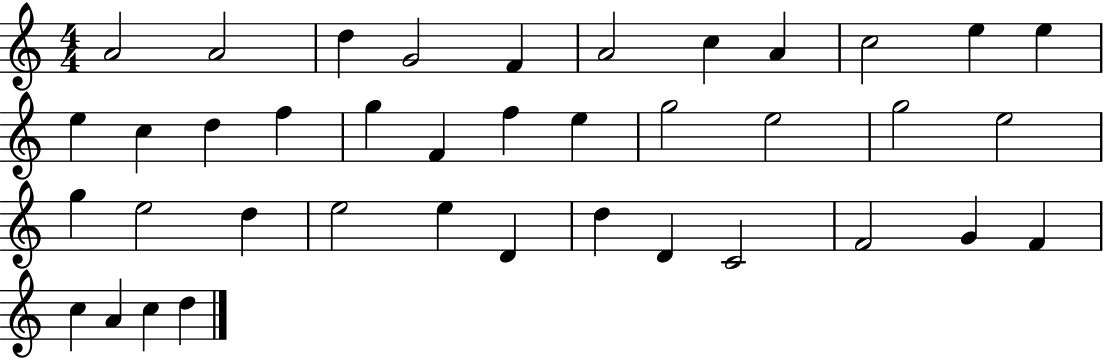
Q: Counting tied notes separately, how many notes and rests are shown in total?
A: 39